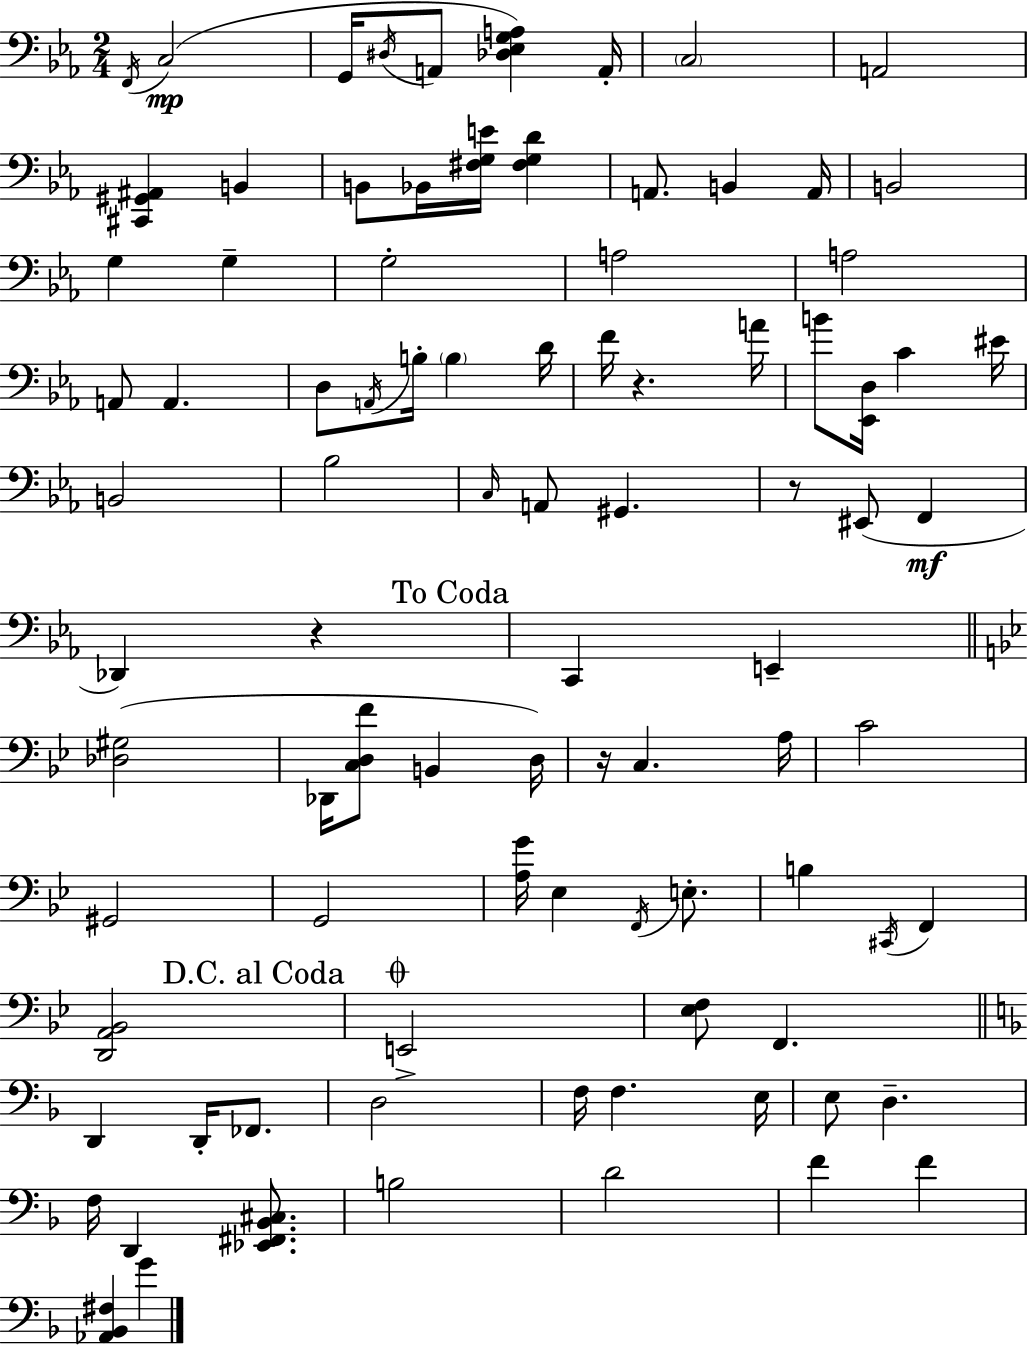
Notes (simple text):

{F2/s} C3/h G2/s {D#3/s} A2/e [Db3,Eb3,G3,A3]/q A2/s C3/h A2/h [C#2,G#2,A#2]/q B2/q B2/e Bb2/s [F#3,G3,E4]/s [F#3,G3,D4]/q A2/e. B2/q A2/s B2/h G3/q G3/q G3/h A3/h A3/h A2/e A2/q. D3/e {A2/s} B3/s B3/q D4/s F4/s R/q. A4/s B4/e [Eb2,D3]/s C4/q E#4/s B2/h Bb3/h {C3/s} A2/e G#2/q. R/e E#2/e F2/q Db2/q R/q C2/q E2/q [Db3,G#3]/h Db2/s [C3,D3,F4]/e B2/q D3/s R/s C3/q. A3/s C4/h G#2/h G2/h [A3,G4]/s Eb3/q {F2/s} E3/e. B3/q {C#2/s} F2/q [D2,A2,Bb2]/h E2/h [Eb3,F3]/e F2/q. D2/q D2/s Fb2/e. D3/h F3/s F3/q. E3/s E3/e D3/q. F3/s D2/q [Eb2,F#2,Bb2,C#3]/e. B3/h D4/h F4/q F4/q [Ab2,Bb2,F#3]/q G4/q